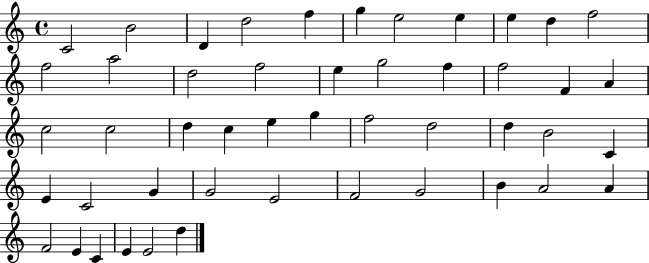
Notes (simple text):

C4/h B4/h D4/q D5/h F5/q G5/q E5/h E5/q E5/q D5/q F5/h F5/h A5/h D5/h F5/h E5/q G5/h F5/q F5/h F4/q A4/q C5/h C5/h D5/q C5/q E5/q G5/q F5/h D5/h D5/q B4/h C4/q E4/q C4/h G4/q G4/h E4/h F4/h G4/h B4/q A4/h A4/q F4/h E4/q C4/q E4/q E4/h D5/q